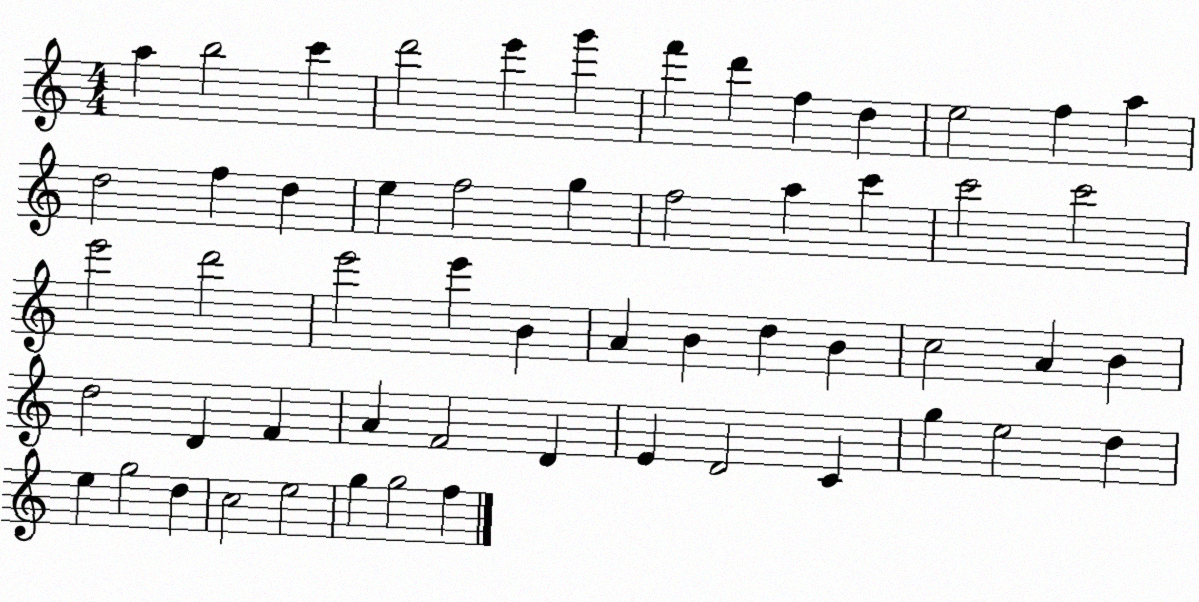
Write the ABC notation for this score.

X:1
T:
M:4/4
L:1/8
K:C
a2 b4 c'2 | d'4 e'2 g'2 | f'2 d'2 f2 d2 | e4 f2 a2 |
d4 f2 d2 | e2 f4 g2 | f4 a2 c'2 | c'4 c'4 |
e'4 d'4 | e'4 e'2 B2 | A2 B2 d2 B2 | c4 A2 B2 |
d4 D2 F2 | A2 F4 D2 | E2 D4 C2 | g2 e4 d2 |
e2 g4 d2 | c4 e4 | g2 g4 f2 |]